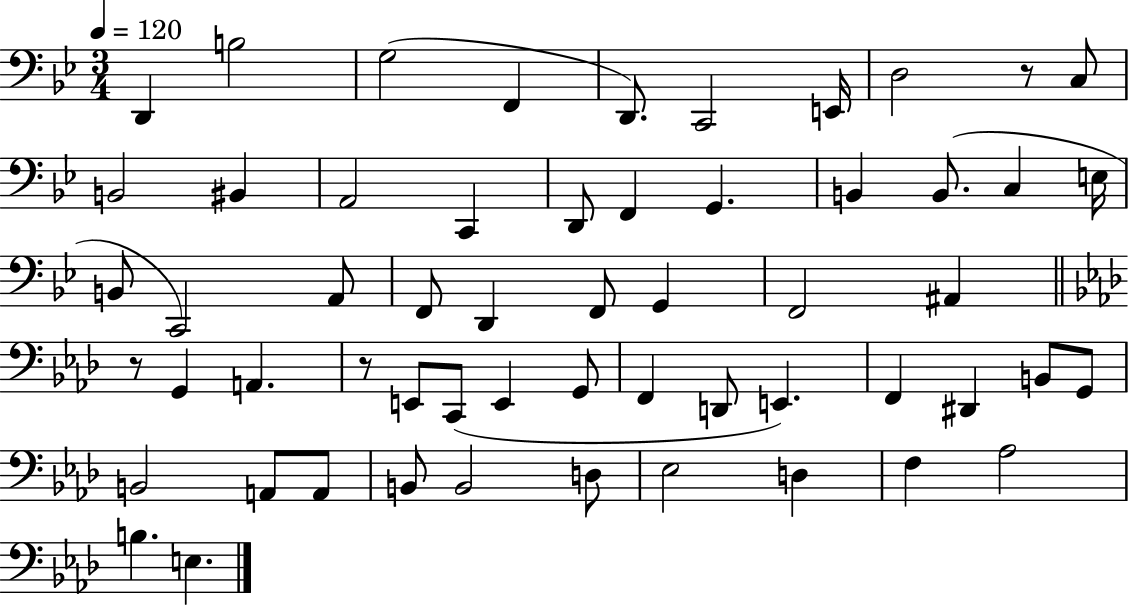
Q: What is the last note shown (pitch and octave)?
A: E3